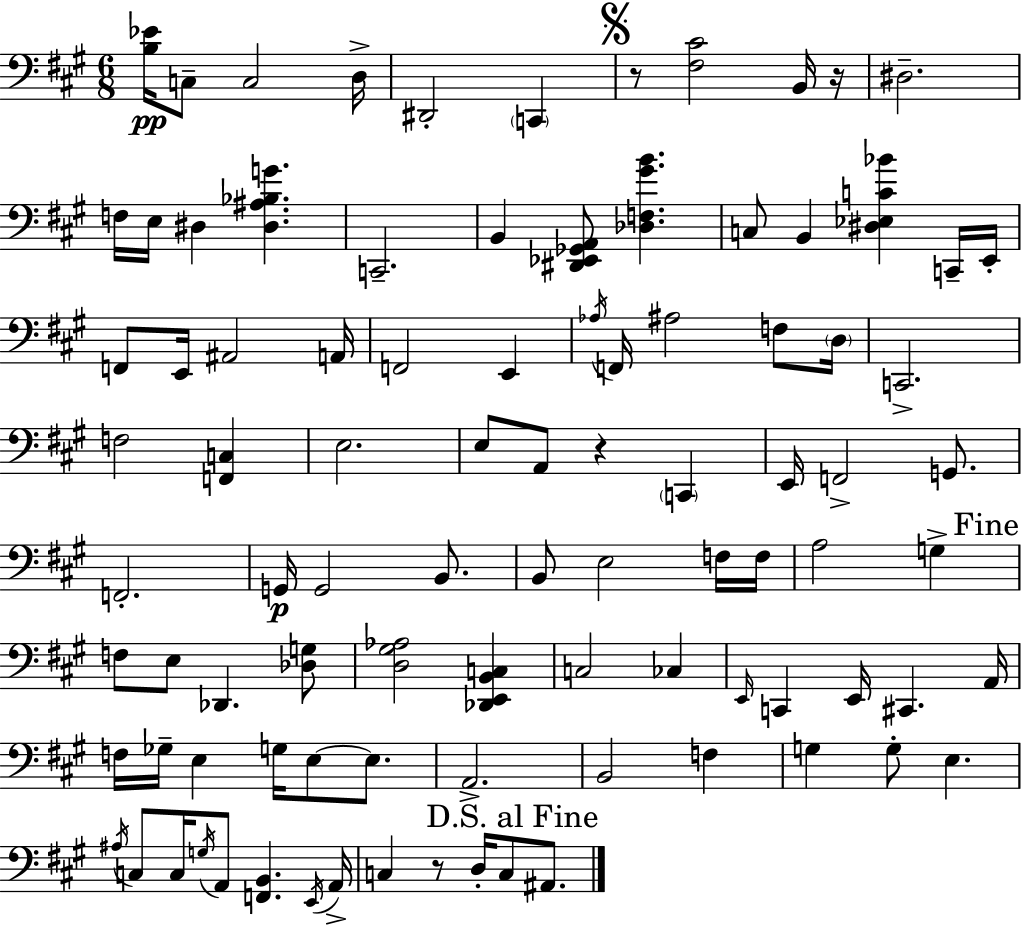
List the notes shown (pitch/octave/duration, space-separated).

[B3,Eb4]/s C3/e C3/h D3/s D#2/h C2/q R/e [F#3,C#4]/h B2/s R/s D#3/h. F3/s E3/s D#3/q [D#3,A#3,Bb3,G4]/q. C2/h. B2/q [D#2,Eb2,Gb2,A2]/e [Db3,F3,G#4,B4]/q. C3/e B2/q [D#3,Eb3,C4,Bb4]/q C2/s E2/s F2/e E2/s A#2/h A2/s F2/h E2/q {Ab3/s} F2/s A#3/h F3/e D3/s C2/h. F3/h [F2,C3]/q E3/h. E3/e A2/e R/q C2/q E2/s F2/h G2/e. F2/h. G2/s G2/h B2/e. B2/e E3/h F3/s F3/s A3/h G3/q F3/e E3/e Db2/q. [Db3,G3]/e [D3,G#3,Ab3]/h [Db2,E2,B2,C3]/q C3/h Cb3/q {E2/s} C2/q E2/s C#2/q. A2/s F3/s Gb3/s E3/q G3/s E3/e E3/e. A2/h. B2/h F3/q G3/q G3/e E3/q. {A#3/s} C3/e C3/s {G3/s} A2/e [F2,B2]/q. {E2/s} A2/s C3/q R/e D3/s C3/e A#2/e.